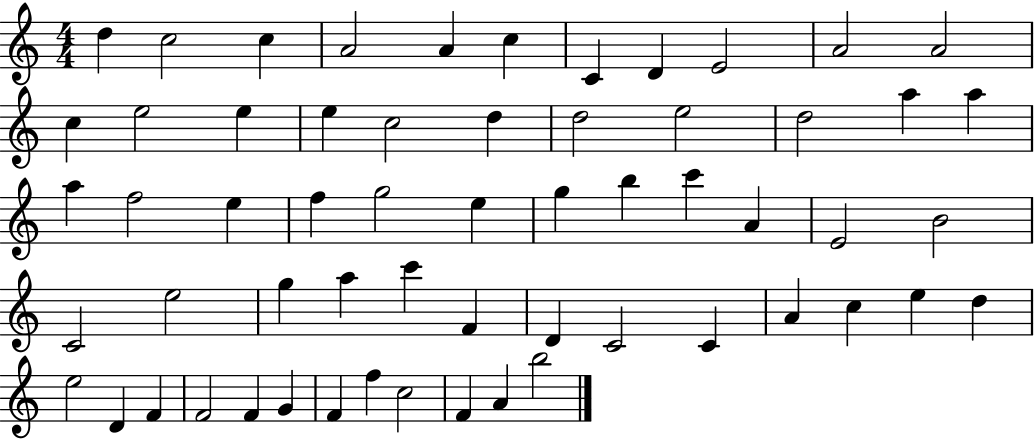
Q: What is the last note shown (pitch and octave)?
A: B5